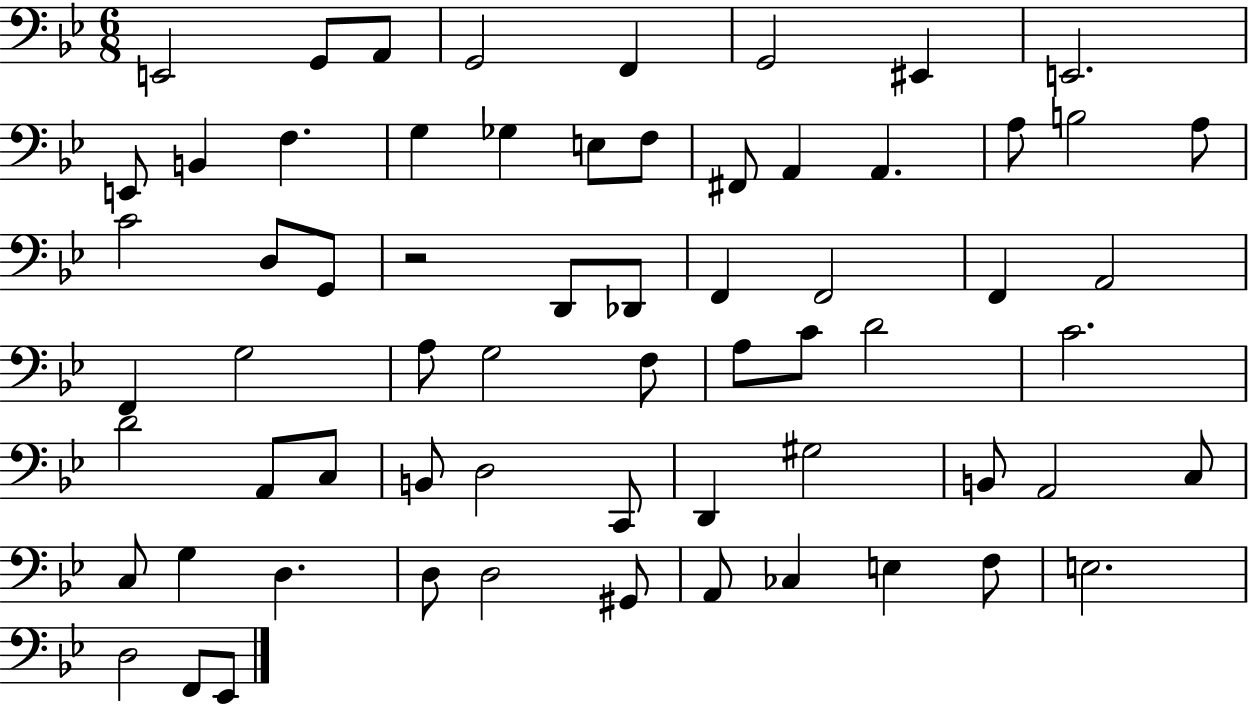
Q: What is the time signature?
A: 6/8